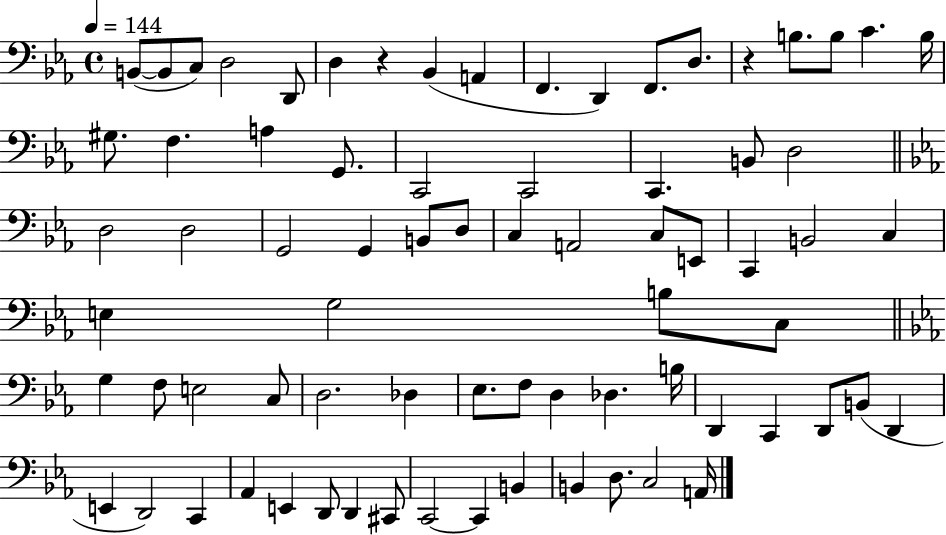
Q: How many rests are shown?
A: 2